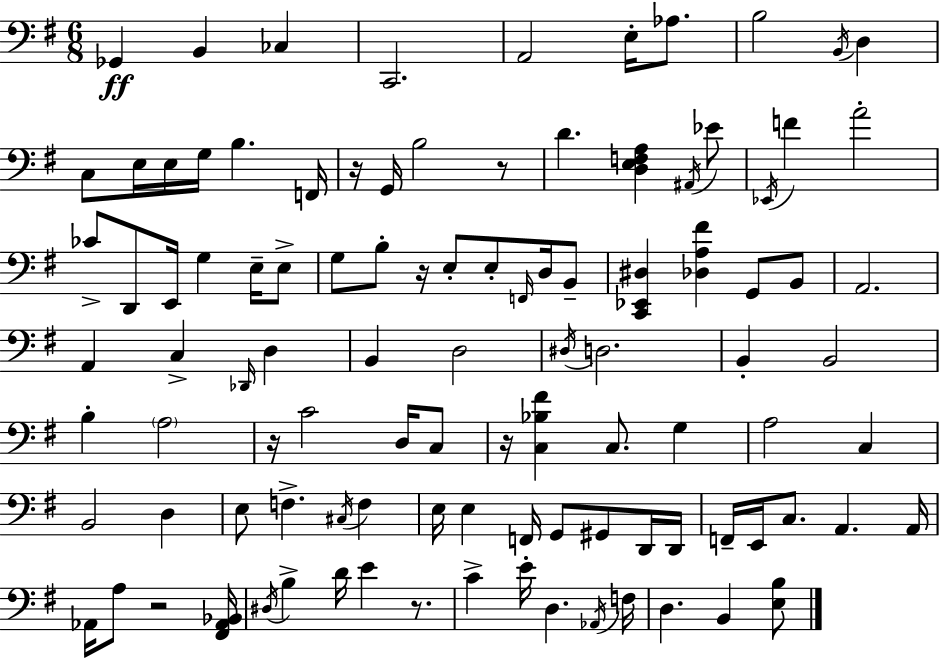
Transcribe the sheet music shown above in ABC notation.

X:1
T:
M:6/8
L:1/8
K:Em clef=bass
!ff!_G,,2 B,,2 _C,2 | C,,6 | A,,4 .E,/2 _A,3/2 | B,4 {/B,,/2} D,2 |
C, E,/2 E,/2 G,/2 B,3 =F,,/2 | z/2 G,,/2 B,4 z | D3 [D,E,=F,A,]2 {/^A,,/2} _E | {/_E,,/2} =F2 .A4 |
!accent!_C D,, E,,/2 G,2 !tenuto!E,/2 !accent!E, | G, .B, z/2 .E, .E, {=F,,/2} D,/2 !tenuto!B,, | [C,,_E,,^D,]2 [_D,A,F]2 G,, B,, | A,,6 |
A,,2 !accent!C,2 {_D,,/2} =D,2 | B,,2 D,4 | {/^D,/2} =D,6 | .B,,2 B,,4 |
.B,2 A,4 | z/2 C4 D,/2 C, | z/2 [C,_B,F]2 C,3/2 G,2 | A,4 C,2 |
B,,4 D,2 | E, !accent!=F,3 {/^C,/2} =F,2 | E,/2 E,2 =F,,/2 G,, ^G,, D,,/2 D,,/2 | !tenuto!=F,,/2 E,,/2 C,3/2 A,,3 A,,/2 |
_A,,/2 =A, z4 [F,,_A,,_B,,]/2 | {/^D,/2} !accent!B,2 =D/2 E2 z3/2 | !accent!C2 .E/2 D,3 {/_A,,/2} =F,/2 | D,3 B,,2 [E,B,] |]